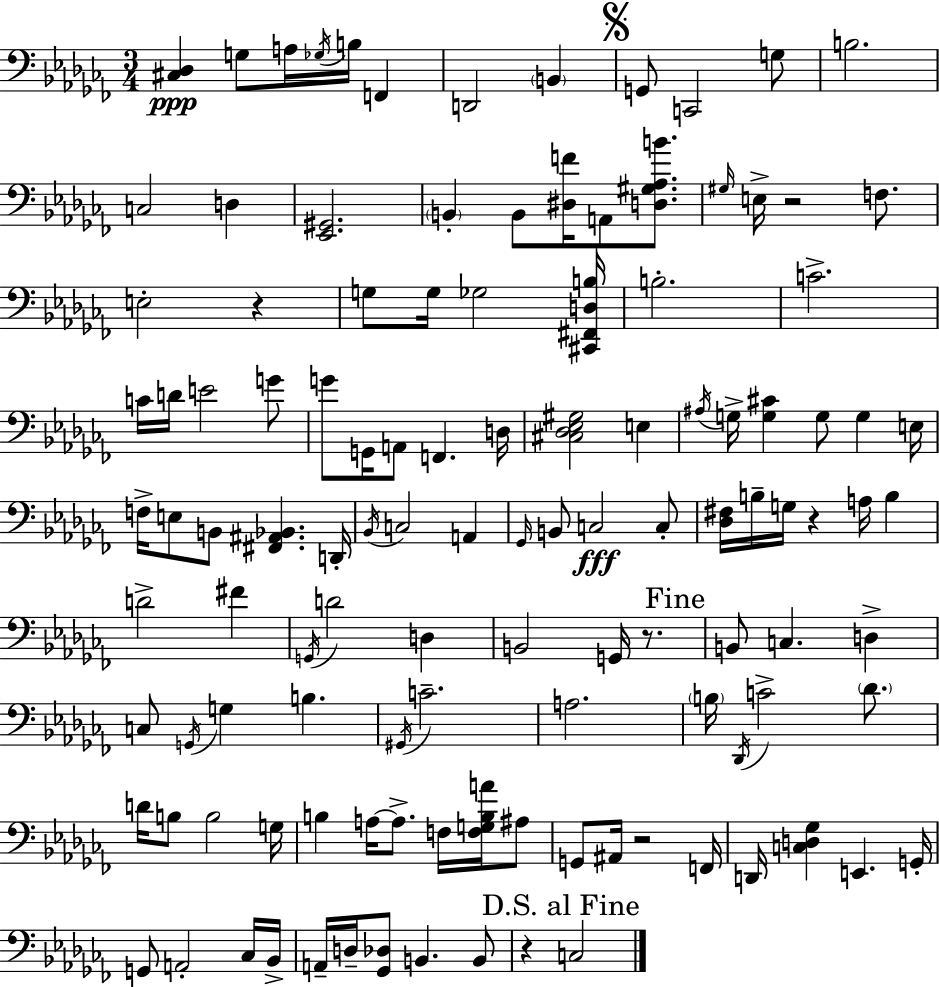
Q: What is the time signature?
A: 3/4